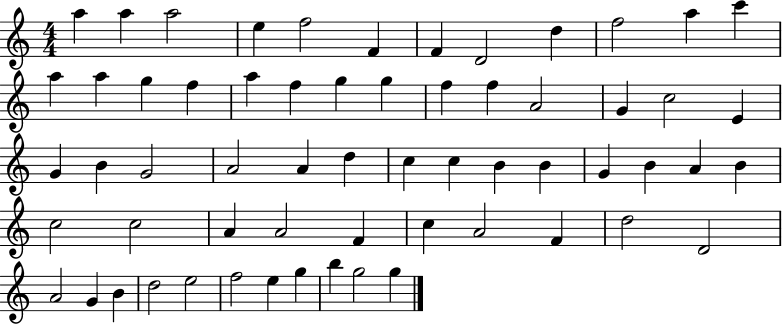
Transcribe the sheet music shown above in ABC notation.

X:1
T:
M:4/4
L:1/8
K:C
a2 a2 a4 | e2 f4 F2 | F2 D4 d2 | f4 a2 c'2 |
a2 a2 g2 f2 | a2 f2 g2 g2 | f2 f2 A4 | G2 c4 E2 |
G2 B2 G4 | A4 A2 d2 | c2 c2 B2 B2 | G2 B2 A2 B2 |
c4 c4 | A2 A4 F2 | c2 A4 F2 | d4 D4 |
A4 G2 B2 | d4 e4 | f4 e2 g2 | b2 g4 g2 |]